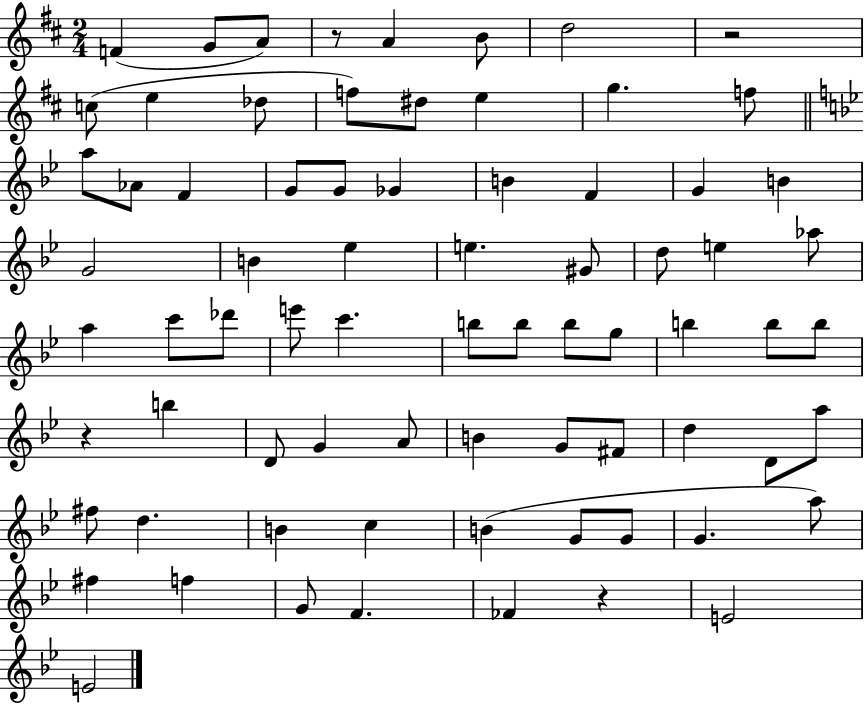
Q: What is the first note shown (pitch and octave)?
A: F4